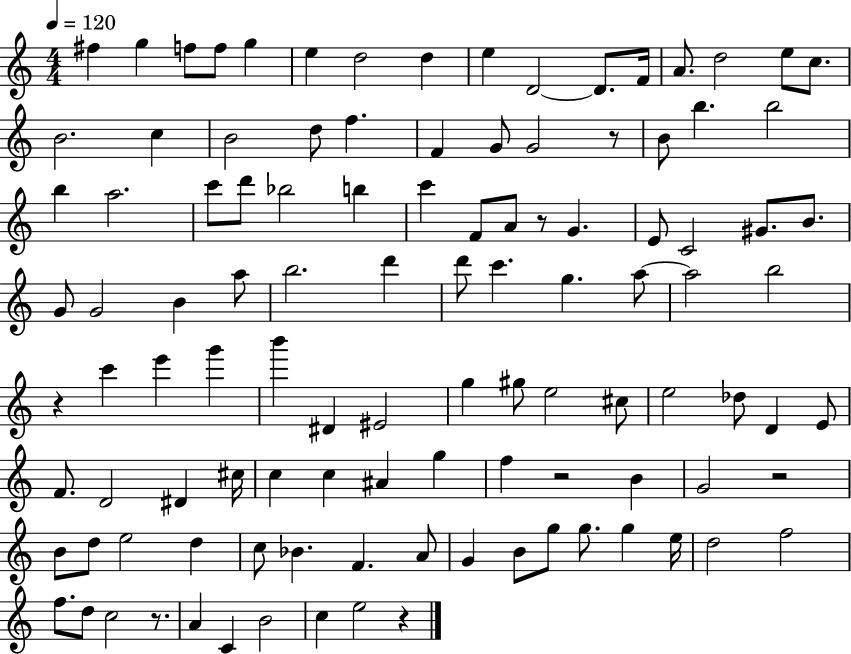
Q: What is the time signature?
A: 4/4